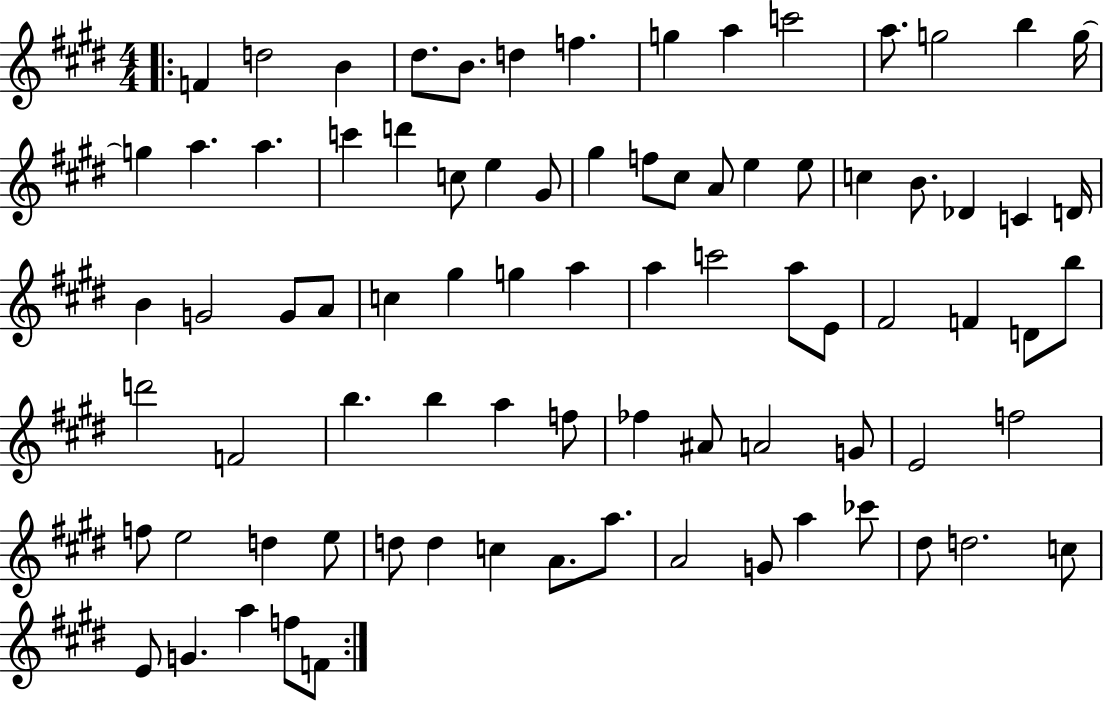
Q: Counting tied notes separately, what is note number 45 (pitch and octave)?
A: E4